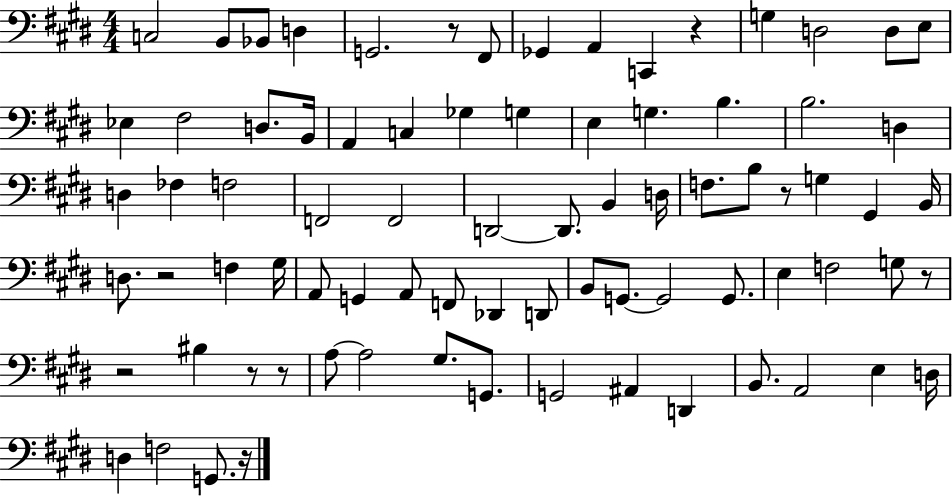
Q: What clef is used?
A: bass